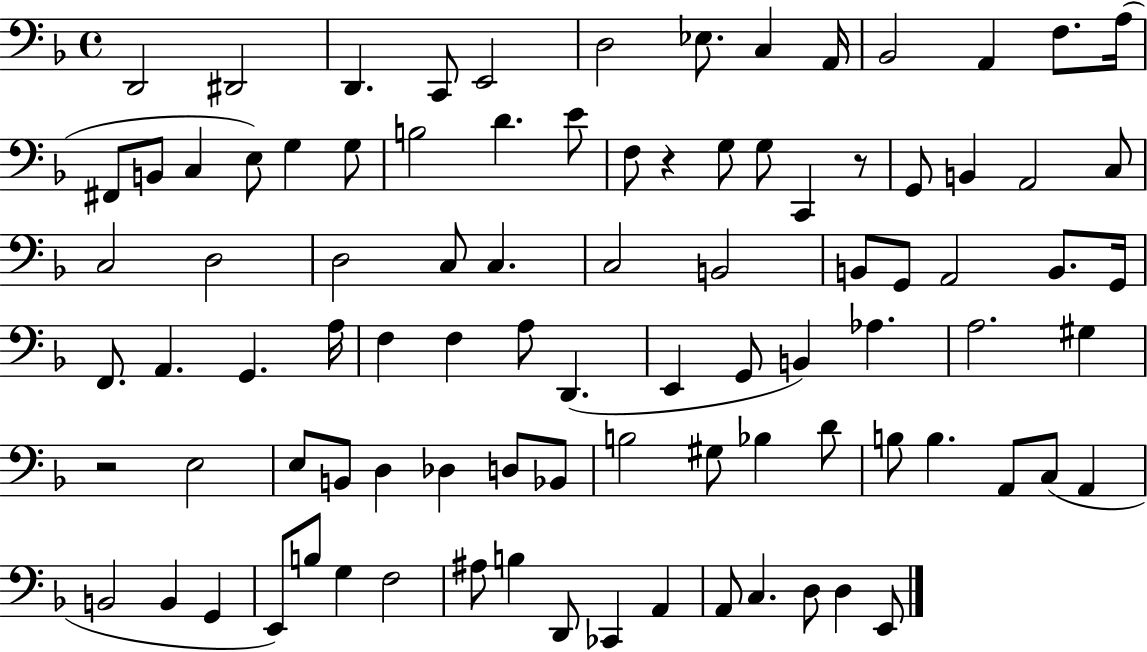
D2/h D#2/h D2/q. C2/e E2/h D3/h Eb3/e. C3/q A2/s Bb2/h A2/q F3/e. A3/s F#2/e B2/e C3/q E3/e G3/q G3/e B3/h D4/q. E4/e F3/e R/q G3/e G3/e C2/q R/e G2/e B2/q A2/h C3/e C3/h D3/h D3/h C3/e C3/q. C3/h B2/h B2/e G2/e A2/h B2/e. G2/s F2/e. A2/q. G2/q. A3/s F3/q F3/q A3/e D2/q. E2/q G2/e B2/q Ab3/q. A3/h. G#3/q R/h E3/h E3/e B2/e D3/q Db3/q D3/e Bb2/e B3/h G#3/e Bb3/q D4/e B3/e B3/q. A2/e C3/e A2/q B2/h B2/q G2/q E2/e B3/e G3/q F3/h A#3/e B3/q D2/e Cb2/q A2/q A2/e C3/q. D3/e D3/q E2/e